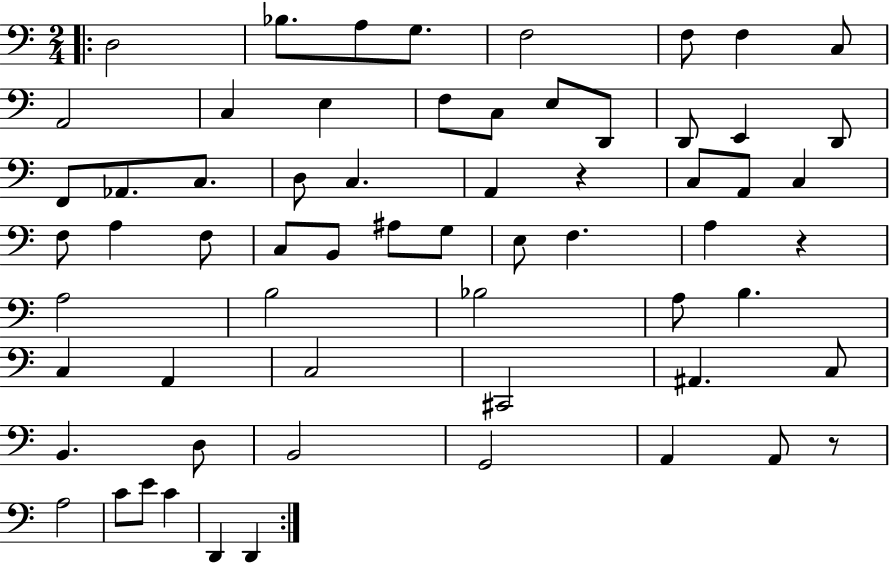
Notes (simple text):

D3/h Bb3/e. A3/e G3/e. F3/h F3/e F3/q C3/e A2/h C3/q E3/q F3/e C3/e E3/e D2/e D2/e E2/q D2/e F2/e Ab2/e. C3/e. D3/e C3/q. A2/q R/q C3/e A2/e C3/q F3/e A3/q F3/e C3/e B2/e A#3/e G3/e E3/e F3/q. A3/q R/q A3/h B3/h Bb3/h A3/e B3/q. C3/q A2/q C3/h C#2/h A#2/q. C3/e B2/q. D3/e B2/h G2/h A2/q A2/e R/e A3/h C4/e E4/e C4/q D2/q D2/q